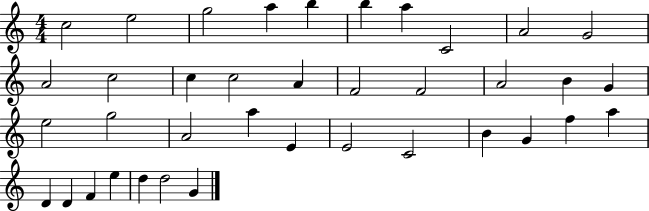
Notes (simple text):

C5/h E5/h G5/h A5/q B5/q B5/q A5/q C4/h A4/h G4/h A4/h C5/h C5/q C5/h A4/q F4/h F4/h A4/h B4/q G4/q E5/h G5/h A4/h A5/q E4/q E4/h C4/h B4/q G4/q F5/q A5/q D4/q D4/q F4/q E5/q D5/q D5/h G4/q